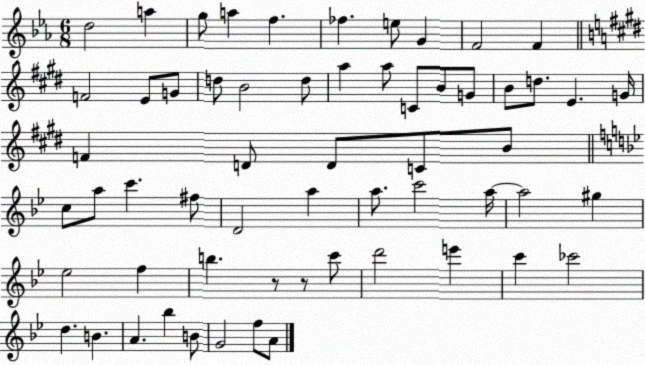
X:1
T:
M:6/8
L:1/8
K:Eb
d4 =a2 | g =a2 f3 | _f3 =e G2 | F4 F2 ||
K:E
=F4 E =G | =d B4 =d | a2 a =C B =G | B =d3/2 E3 =G/2 |
=F2 =D =D =C B ||
K:Bb
c a c'3 ^f | D4 a2 | a3/2 c'4 a/2- | a4 ^g2 |
e4 f2 | =b3 z z c' | d'4 =e'2 | c'2 _c'4 |
d3 =B3 | A3 b2 =B | G4 f A |]